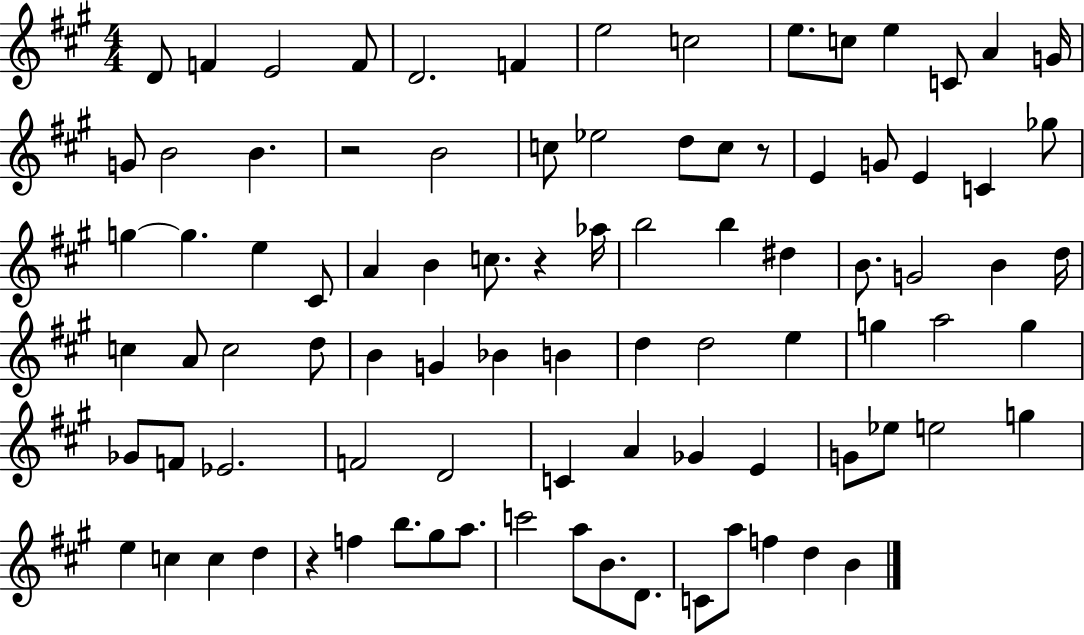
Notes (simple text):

D4/e F4/q E4/h F4/e D4/h. F4/q E5/h C5/h E5/e. C5/e E5/q C4/e A4/q G4/s G4/e B4/h B4/q. R/h B4/h C5/e Eb5/h D5/e C5/e R/e E4/q G4/e E4/q C4/q Gb5/e G5/q G5/q. E5/q C#4/e A4/q B4/q C5/e. R/q Ab5/s B5/h B5/q D#5/q B4/e. G4/h B4/q D5/s C5/q A4/e C5/h D5/e B4/q G4/q Bb4/q B4/q D5/q D5/h E5/q G5/q A5/h G5/q Gb4/e F4/e Eb4/h. F4/h D4/h C4/q A4/q Gb4/q E4/q G4/e Eb5/e E5/h G5/q E5/q C5/q C5/q D5/q R/q F5/q B5/e. G#5/e A5/e. C6/h A5/e B4/e. D4/e. C4/e A5/e F5/q D5/q B4/q